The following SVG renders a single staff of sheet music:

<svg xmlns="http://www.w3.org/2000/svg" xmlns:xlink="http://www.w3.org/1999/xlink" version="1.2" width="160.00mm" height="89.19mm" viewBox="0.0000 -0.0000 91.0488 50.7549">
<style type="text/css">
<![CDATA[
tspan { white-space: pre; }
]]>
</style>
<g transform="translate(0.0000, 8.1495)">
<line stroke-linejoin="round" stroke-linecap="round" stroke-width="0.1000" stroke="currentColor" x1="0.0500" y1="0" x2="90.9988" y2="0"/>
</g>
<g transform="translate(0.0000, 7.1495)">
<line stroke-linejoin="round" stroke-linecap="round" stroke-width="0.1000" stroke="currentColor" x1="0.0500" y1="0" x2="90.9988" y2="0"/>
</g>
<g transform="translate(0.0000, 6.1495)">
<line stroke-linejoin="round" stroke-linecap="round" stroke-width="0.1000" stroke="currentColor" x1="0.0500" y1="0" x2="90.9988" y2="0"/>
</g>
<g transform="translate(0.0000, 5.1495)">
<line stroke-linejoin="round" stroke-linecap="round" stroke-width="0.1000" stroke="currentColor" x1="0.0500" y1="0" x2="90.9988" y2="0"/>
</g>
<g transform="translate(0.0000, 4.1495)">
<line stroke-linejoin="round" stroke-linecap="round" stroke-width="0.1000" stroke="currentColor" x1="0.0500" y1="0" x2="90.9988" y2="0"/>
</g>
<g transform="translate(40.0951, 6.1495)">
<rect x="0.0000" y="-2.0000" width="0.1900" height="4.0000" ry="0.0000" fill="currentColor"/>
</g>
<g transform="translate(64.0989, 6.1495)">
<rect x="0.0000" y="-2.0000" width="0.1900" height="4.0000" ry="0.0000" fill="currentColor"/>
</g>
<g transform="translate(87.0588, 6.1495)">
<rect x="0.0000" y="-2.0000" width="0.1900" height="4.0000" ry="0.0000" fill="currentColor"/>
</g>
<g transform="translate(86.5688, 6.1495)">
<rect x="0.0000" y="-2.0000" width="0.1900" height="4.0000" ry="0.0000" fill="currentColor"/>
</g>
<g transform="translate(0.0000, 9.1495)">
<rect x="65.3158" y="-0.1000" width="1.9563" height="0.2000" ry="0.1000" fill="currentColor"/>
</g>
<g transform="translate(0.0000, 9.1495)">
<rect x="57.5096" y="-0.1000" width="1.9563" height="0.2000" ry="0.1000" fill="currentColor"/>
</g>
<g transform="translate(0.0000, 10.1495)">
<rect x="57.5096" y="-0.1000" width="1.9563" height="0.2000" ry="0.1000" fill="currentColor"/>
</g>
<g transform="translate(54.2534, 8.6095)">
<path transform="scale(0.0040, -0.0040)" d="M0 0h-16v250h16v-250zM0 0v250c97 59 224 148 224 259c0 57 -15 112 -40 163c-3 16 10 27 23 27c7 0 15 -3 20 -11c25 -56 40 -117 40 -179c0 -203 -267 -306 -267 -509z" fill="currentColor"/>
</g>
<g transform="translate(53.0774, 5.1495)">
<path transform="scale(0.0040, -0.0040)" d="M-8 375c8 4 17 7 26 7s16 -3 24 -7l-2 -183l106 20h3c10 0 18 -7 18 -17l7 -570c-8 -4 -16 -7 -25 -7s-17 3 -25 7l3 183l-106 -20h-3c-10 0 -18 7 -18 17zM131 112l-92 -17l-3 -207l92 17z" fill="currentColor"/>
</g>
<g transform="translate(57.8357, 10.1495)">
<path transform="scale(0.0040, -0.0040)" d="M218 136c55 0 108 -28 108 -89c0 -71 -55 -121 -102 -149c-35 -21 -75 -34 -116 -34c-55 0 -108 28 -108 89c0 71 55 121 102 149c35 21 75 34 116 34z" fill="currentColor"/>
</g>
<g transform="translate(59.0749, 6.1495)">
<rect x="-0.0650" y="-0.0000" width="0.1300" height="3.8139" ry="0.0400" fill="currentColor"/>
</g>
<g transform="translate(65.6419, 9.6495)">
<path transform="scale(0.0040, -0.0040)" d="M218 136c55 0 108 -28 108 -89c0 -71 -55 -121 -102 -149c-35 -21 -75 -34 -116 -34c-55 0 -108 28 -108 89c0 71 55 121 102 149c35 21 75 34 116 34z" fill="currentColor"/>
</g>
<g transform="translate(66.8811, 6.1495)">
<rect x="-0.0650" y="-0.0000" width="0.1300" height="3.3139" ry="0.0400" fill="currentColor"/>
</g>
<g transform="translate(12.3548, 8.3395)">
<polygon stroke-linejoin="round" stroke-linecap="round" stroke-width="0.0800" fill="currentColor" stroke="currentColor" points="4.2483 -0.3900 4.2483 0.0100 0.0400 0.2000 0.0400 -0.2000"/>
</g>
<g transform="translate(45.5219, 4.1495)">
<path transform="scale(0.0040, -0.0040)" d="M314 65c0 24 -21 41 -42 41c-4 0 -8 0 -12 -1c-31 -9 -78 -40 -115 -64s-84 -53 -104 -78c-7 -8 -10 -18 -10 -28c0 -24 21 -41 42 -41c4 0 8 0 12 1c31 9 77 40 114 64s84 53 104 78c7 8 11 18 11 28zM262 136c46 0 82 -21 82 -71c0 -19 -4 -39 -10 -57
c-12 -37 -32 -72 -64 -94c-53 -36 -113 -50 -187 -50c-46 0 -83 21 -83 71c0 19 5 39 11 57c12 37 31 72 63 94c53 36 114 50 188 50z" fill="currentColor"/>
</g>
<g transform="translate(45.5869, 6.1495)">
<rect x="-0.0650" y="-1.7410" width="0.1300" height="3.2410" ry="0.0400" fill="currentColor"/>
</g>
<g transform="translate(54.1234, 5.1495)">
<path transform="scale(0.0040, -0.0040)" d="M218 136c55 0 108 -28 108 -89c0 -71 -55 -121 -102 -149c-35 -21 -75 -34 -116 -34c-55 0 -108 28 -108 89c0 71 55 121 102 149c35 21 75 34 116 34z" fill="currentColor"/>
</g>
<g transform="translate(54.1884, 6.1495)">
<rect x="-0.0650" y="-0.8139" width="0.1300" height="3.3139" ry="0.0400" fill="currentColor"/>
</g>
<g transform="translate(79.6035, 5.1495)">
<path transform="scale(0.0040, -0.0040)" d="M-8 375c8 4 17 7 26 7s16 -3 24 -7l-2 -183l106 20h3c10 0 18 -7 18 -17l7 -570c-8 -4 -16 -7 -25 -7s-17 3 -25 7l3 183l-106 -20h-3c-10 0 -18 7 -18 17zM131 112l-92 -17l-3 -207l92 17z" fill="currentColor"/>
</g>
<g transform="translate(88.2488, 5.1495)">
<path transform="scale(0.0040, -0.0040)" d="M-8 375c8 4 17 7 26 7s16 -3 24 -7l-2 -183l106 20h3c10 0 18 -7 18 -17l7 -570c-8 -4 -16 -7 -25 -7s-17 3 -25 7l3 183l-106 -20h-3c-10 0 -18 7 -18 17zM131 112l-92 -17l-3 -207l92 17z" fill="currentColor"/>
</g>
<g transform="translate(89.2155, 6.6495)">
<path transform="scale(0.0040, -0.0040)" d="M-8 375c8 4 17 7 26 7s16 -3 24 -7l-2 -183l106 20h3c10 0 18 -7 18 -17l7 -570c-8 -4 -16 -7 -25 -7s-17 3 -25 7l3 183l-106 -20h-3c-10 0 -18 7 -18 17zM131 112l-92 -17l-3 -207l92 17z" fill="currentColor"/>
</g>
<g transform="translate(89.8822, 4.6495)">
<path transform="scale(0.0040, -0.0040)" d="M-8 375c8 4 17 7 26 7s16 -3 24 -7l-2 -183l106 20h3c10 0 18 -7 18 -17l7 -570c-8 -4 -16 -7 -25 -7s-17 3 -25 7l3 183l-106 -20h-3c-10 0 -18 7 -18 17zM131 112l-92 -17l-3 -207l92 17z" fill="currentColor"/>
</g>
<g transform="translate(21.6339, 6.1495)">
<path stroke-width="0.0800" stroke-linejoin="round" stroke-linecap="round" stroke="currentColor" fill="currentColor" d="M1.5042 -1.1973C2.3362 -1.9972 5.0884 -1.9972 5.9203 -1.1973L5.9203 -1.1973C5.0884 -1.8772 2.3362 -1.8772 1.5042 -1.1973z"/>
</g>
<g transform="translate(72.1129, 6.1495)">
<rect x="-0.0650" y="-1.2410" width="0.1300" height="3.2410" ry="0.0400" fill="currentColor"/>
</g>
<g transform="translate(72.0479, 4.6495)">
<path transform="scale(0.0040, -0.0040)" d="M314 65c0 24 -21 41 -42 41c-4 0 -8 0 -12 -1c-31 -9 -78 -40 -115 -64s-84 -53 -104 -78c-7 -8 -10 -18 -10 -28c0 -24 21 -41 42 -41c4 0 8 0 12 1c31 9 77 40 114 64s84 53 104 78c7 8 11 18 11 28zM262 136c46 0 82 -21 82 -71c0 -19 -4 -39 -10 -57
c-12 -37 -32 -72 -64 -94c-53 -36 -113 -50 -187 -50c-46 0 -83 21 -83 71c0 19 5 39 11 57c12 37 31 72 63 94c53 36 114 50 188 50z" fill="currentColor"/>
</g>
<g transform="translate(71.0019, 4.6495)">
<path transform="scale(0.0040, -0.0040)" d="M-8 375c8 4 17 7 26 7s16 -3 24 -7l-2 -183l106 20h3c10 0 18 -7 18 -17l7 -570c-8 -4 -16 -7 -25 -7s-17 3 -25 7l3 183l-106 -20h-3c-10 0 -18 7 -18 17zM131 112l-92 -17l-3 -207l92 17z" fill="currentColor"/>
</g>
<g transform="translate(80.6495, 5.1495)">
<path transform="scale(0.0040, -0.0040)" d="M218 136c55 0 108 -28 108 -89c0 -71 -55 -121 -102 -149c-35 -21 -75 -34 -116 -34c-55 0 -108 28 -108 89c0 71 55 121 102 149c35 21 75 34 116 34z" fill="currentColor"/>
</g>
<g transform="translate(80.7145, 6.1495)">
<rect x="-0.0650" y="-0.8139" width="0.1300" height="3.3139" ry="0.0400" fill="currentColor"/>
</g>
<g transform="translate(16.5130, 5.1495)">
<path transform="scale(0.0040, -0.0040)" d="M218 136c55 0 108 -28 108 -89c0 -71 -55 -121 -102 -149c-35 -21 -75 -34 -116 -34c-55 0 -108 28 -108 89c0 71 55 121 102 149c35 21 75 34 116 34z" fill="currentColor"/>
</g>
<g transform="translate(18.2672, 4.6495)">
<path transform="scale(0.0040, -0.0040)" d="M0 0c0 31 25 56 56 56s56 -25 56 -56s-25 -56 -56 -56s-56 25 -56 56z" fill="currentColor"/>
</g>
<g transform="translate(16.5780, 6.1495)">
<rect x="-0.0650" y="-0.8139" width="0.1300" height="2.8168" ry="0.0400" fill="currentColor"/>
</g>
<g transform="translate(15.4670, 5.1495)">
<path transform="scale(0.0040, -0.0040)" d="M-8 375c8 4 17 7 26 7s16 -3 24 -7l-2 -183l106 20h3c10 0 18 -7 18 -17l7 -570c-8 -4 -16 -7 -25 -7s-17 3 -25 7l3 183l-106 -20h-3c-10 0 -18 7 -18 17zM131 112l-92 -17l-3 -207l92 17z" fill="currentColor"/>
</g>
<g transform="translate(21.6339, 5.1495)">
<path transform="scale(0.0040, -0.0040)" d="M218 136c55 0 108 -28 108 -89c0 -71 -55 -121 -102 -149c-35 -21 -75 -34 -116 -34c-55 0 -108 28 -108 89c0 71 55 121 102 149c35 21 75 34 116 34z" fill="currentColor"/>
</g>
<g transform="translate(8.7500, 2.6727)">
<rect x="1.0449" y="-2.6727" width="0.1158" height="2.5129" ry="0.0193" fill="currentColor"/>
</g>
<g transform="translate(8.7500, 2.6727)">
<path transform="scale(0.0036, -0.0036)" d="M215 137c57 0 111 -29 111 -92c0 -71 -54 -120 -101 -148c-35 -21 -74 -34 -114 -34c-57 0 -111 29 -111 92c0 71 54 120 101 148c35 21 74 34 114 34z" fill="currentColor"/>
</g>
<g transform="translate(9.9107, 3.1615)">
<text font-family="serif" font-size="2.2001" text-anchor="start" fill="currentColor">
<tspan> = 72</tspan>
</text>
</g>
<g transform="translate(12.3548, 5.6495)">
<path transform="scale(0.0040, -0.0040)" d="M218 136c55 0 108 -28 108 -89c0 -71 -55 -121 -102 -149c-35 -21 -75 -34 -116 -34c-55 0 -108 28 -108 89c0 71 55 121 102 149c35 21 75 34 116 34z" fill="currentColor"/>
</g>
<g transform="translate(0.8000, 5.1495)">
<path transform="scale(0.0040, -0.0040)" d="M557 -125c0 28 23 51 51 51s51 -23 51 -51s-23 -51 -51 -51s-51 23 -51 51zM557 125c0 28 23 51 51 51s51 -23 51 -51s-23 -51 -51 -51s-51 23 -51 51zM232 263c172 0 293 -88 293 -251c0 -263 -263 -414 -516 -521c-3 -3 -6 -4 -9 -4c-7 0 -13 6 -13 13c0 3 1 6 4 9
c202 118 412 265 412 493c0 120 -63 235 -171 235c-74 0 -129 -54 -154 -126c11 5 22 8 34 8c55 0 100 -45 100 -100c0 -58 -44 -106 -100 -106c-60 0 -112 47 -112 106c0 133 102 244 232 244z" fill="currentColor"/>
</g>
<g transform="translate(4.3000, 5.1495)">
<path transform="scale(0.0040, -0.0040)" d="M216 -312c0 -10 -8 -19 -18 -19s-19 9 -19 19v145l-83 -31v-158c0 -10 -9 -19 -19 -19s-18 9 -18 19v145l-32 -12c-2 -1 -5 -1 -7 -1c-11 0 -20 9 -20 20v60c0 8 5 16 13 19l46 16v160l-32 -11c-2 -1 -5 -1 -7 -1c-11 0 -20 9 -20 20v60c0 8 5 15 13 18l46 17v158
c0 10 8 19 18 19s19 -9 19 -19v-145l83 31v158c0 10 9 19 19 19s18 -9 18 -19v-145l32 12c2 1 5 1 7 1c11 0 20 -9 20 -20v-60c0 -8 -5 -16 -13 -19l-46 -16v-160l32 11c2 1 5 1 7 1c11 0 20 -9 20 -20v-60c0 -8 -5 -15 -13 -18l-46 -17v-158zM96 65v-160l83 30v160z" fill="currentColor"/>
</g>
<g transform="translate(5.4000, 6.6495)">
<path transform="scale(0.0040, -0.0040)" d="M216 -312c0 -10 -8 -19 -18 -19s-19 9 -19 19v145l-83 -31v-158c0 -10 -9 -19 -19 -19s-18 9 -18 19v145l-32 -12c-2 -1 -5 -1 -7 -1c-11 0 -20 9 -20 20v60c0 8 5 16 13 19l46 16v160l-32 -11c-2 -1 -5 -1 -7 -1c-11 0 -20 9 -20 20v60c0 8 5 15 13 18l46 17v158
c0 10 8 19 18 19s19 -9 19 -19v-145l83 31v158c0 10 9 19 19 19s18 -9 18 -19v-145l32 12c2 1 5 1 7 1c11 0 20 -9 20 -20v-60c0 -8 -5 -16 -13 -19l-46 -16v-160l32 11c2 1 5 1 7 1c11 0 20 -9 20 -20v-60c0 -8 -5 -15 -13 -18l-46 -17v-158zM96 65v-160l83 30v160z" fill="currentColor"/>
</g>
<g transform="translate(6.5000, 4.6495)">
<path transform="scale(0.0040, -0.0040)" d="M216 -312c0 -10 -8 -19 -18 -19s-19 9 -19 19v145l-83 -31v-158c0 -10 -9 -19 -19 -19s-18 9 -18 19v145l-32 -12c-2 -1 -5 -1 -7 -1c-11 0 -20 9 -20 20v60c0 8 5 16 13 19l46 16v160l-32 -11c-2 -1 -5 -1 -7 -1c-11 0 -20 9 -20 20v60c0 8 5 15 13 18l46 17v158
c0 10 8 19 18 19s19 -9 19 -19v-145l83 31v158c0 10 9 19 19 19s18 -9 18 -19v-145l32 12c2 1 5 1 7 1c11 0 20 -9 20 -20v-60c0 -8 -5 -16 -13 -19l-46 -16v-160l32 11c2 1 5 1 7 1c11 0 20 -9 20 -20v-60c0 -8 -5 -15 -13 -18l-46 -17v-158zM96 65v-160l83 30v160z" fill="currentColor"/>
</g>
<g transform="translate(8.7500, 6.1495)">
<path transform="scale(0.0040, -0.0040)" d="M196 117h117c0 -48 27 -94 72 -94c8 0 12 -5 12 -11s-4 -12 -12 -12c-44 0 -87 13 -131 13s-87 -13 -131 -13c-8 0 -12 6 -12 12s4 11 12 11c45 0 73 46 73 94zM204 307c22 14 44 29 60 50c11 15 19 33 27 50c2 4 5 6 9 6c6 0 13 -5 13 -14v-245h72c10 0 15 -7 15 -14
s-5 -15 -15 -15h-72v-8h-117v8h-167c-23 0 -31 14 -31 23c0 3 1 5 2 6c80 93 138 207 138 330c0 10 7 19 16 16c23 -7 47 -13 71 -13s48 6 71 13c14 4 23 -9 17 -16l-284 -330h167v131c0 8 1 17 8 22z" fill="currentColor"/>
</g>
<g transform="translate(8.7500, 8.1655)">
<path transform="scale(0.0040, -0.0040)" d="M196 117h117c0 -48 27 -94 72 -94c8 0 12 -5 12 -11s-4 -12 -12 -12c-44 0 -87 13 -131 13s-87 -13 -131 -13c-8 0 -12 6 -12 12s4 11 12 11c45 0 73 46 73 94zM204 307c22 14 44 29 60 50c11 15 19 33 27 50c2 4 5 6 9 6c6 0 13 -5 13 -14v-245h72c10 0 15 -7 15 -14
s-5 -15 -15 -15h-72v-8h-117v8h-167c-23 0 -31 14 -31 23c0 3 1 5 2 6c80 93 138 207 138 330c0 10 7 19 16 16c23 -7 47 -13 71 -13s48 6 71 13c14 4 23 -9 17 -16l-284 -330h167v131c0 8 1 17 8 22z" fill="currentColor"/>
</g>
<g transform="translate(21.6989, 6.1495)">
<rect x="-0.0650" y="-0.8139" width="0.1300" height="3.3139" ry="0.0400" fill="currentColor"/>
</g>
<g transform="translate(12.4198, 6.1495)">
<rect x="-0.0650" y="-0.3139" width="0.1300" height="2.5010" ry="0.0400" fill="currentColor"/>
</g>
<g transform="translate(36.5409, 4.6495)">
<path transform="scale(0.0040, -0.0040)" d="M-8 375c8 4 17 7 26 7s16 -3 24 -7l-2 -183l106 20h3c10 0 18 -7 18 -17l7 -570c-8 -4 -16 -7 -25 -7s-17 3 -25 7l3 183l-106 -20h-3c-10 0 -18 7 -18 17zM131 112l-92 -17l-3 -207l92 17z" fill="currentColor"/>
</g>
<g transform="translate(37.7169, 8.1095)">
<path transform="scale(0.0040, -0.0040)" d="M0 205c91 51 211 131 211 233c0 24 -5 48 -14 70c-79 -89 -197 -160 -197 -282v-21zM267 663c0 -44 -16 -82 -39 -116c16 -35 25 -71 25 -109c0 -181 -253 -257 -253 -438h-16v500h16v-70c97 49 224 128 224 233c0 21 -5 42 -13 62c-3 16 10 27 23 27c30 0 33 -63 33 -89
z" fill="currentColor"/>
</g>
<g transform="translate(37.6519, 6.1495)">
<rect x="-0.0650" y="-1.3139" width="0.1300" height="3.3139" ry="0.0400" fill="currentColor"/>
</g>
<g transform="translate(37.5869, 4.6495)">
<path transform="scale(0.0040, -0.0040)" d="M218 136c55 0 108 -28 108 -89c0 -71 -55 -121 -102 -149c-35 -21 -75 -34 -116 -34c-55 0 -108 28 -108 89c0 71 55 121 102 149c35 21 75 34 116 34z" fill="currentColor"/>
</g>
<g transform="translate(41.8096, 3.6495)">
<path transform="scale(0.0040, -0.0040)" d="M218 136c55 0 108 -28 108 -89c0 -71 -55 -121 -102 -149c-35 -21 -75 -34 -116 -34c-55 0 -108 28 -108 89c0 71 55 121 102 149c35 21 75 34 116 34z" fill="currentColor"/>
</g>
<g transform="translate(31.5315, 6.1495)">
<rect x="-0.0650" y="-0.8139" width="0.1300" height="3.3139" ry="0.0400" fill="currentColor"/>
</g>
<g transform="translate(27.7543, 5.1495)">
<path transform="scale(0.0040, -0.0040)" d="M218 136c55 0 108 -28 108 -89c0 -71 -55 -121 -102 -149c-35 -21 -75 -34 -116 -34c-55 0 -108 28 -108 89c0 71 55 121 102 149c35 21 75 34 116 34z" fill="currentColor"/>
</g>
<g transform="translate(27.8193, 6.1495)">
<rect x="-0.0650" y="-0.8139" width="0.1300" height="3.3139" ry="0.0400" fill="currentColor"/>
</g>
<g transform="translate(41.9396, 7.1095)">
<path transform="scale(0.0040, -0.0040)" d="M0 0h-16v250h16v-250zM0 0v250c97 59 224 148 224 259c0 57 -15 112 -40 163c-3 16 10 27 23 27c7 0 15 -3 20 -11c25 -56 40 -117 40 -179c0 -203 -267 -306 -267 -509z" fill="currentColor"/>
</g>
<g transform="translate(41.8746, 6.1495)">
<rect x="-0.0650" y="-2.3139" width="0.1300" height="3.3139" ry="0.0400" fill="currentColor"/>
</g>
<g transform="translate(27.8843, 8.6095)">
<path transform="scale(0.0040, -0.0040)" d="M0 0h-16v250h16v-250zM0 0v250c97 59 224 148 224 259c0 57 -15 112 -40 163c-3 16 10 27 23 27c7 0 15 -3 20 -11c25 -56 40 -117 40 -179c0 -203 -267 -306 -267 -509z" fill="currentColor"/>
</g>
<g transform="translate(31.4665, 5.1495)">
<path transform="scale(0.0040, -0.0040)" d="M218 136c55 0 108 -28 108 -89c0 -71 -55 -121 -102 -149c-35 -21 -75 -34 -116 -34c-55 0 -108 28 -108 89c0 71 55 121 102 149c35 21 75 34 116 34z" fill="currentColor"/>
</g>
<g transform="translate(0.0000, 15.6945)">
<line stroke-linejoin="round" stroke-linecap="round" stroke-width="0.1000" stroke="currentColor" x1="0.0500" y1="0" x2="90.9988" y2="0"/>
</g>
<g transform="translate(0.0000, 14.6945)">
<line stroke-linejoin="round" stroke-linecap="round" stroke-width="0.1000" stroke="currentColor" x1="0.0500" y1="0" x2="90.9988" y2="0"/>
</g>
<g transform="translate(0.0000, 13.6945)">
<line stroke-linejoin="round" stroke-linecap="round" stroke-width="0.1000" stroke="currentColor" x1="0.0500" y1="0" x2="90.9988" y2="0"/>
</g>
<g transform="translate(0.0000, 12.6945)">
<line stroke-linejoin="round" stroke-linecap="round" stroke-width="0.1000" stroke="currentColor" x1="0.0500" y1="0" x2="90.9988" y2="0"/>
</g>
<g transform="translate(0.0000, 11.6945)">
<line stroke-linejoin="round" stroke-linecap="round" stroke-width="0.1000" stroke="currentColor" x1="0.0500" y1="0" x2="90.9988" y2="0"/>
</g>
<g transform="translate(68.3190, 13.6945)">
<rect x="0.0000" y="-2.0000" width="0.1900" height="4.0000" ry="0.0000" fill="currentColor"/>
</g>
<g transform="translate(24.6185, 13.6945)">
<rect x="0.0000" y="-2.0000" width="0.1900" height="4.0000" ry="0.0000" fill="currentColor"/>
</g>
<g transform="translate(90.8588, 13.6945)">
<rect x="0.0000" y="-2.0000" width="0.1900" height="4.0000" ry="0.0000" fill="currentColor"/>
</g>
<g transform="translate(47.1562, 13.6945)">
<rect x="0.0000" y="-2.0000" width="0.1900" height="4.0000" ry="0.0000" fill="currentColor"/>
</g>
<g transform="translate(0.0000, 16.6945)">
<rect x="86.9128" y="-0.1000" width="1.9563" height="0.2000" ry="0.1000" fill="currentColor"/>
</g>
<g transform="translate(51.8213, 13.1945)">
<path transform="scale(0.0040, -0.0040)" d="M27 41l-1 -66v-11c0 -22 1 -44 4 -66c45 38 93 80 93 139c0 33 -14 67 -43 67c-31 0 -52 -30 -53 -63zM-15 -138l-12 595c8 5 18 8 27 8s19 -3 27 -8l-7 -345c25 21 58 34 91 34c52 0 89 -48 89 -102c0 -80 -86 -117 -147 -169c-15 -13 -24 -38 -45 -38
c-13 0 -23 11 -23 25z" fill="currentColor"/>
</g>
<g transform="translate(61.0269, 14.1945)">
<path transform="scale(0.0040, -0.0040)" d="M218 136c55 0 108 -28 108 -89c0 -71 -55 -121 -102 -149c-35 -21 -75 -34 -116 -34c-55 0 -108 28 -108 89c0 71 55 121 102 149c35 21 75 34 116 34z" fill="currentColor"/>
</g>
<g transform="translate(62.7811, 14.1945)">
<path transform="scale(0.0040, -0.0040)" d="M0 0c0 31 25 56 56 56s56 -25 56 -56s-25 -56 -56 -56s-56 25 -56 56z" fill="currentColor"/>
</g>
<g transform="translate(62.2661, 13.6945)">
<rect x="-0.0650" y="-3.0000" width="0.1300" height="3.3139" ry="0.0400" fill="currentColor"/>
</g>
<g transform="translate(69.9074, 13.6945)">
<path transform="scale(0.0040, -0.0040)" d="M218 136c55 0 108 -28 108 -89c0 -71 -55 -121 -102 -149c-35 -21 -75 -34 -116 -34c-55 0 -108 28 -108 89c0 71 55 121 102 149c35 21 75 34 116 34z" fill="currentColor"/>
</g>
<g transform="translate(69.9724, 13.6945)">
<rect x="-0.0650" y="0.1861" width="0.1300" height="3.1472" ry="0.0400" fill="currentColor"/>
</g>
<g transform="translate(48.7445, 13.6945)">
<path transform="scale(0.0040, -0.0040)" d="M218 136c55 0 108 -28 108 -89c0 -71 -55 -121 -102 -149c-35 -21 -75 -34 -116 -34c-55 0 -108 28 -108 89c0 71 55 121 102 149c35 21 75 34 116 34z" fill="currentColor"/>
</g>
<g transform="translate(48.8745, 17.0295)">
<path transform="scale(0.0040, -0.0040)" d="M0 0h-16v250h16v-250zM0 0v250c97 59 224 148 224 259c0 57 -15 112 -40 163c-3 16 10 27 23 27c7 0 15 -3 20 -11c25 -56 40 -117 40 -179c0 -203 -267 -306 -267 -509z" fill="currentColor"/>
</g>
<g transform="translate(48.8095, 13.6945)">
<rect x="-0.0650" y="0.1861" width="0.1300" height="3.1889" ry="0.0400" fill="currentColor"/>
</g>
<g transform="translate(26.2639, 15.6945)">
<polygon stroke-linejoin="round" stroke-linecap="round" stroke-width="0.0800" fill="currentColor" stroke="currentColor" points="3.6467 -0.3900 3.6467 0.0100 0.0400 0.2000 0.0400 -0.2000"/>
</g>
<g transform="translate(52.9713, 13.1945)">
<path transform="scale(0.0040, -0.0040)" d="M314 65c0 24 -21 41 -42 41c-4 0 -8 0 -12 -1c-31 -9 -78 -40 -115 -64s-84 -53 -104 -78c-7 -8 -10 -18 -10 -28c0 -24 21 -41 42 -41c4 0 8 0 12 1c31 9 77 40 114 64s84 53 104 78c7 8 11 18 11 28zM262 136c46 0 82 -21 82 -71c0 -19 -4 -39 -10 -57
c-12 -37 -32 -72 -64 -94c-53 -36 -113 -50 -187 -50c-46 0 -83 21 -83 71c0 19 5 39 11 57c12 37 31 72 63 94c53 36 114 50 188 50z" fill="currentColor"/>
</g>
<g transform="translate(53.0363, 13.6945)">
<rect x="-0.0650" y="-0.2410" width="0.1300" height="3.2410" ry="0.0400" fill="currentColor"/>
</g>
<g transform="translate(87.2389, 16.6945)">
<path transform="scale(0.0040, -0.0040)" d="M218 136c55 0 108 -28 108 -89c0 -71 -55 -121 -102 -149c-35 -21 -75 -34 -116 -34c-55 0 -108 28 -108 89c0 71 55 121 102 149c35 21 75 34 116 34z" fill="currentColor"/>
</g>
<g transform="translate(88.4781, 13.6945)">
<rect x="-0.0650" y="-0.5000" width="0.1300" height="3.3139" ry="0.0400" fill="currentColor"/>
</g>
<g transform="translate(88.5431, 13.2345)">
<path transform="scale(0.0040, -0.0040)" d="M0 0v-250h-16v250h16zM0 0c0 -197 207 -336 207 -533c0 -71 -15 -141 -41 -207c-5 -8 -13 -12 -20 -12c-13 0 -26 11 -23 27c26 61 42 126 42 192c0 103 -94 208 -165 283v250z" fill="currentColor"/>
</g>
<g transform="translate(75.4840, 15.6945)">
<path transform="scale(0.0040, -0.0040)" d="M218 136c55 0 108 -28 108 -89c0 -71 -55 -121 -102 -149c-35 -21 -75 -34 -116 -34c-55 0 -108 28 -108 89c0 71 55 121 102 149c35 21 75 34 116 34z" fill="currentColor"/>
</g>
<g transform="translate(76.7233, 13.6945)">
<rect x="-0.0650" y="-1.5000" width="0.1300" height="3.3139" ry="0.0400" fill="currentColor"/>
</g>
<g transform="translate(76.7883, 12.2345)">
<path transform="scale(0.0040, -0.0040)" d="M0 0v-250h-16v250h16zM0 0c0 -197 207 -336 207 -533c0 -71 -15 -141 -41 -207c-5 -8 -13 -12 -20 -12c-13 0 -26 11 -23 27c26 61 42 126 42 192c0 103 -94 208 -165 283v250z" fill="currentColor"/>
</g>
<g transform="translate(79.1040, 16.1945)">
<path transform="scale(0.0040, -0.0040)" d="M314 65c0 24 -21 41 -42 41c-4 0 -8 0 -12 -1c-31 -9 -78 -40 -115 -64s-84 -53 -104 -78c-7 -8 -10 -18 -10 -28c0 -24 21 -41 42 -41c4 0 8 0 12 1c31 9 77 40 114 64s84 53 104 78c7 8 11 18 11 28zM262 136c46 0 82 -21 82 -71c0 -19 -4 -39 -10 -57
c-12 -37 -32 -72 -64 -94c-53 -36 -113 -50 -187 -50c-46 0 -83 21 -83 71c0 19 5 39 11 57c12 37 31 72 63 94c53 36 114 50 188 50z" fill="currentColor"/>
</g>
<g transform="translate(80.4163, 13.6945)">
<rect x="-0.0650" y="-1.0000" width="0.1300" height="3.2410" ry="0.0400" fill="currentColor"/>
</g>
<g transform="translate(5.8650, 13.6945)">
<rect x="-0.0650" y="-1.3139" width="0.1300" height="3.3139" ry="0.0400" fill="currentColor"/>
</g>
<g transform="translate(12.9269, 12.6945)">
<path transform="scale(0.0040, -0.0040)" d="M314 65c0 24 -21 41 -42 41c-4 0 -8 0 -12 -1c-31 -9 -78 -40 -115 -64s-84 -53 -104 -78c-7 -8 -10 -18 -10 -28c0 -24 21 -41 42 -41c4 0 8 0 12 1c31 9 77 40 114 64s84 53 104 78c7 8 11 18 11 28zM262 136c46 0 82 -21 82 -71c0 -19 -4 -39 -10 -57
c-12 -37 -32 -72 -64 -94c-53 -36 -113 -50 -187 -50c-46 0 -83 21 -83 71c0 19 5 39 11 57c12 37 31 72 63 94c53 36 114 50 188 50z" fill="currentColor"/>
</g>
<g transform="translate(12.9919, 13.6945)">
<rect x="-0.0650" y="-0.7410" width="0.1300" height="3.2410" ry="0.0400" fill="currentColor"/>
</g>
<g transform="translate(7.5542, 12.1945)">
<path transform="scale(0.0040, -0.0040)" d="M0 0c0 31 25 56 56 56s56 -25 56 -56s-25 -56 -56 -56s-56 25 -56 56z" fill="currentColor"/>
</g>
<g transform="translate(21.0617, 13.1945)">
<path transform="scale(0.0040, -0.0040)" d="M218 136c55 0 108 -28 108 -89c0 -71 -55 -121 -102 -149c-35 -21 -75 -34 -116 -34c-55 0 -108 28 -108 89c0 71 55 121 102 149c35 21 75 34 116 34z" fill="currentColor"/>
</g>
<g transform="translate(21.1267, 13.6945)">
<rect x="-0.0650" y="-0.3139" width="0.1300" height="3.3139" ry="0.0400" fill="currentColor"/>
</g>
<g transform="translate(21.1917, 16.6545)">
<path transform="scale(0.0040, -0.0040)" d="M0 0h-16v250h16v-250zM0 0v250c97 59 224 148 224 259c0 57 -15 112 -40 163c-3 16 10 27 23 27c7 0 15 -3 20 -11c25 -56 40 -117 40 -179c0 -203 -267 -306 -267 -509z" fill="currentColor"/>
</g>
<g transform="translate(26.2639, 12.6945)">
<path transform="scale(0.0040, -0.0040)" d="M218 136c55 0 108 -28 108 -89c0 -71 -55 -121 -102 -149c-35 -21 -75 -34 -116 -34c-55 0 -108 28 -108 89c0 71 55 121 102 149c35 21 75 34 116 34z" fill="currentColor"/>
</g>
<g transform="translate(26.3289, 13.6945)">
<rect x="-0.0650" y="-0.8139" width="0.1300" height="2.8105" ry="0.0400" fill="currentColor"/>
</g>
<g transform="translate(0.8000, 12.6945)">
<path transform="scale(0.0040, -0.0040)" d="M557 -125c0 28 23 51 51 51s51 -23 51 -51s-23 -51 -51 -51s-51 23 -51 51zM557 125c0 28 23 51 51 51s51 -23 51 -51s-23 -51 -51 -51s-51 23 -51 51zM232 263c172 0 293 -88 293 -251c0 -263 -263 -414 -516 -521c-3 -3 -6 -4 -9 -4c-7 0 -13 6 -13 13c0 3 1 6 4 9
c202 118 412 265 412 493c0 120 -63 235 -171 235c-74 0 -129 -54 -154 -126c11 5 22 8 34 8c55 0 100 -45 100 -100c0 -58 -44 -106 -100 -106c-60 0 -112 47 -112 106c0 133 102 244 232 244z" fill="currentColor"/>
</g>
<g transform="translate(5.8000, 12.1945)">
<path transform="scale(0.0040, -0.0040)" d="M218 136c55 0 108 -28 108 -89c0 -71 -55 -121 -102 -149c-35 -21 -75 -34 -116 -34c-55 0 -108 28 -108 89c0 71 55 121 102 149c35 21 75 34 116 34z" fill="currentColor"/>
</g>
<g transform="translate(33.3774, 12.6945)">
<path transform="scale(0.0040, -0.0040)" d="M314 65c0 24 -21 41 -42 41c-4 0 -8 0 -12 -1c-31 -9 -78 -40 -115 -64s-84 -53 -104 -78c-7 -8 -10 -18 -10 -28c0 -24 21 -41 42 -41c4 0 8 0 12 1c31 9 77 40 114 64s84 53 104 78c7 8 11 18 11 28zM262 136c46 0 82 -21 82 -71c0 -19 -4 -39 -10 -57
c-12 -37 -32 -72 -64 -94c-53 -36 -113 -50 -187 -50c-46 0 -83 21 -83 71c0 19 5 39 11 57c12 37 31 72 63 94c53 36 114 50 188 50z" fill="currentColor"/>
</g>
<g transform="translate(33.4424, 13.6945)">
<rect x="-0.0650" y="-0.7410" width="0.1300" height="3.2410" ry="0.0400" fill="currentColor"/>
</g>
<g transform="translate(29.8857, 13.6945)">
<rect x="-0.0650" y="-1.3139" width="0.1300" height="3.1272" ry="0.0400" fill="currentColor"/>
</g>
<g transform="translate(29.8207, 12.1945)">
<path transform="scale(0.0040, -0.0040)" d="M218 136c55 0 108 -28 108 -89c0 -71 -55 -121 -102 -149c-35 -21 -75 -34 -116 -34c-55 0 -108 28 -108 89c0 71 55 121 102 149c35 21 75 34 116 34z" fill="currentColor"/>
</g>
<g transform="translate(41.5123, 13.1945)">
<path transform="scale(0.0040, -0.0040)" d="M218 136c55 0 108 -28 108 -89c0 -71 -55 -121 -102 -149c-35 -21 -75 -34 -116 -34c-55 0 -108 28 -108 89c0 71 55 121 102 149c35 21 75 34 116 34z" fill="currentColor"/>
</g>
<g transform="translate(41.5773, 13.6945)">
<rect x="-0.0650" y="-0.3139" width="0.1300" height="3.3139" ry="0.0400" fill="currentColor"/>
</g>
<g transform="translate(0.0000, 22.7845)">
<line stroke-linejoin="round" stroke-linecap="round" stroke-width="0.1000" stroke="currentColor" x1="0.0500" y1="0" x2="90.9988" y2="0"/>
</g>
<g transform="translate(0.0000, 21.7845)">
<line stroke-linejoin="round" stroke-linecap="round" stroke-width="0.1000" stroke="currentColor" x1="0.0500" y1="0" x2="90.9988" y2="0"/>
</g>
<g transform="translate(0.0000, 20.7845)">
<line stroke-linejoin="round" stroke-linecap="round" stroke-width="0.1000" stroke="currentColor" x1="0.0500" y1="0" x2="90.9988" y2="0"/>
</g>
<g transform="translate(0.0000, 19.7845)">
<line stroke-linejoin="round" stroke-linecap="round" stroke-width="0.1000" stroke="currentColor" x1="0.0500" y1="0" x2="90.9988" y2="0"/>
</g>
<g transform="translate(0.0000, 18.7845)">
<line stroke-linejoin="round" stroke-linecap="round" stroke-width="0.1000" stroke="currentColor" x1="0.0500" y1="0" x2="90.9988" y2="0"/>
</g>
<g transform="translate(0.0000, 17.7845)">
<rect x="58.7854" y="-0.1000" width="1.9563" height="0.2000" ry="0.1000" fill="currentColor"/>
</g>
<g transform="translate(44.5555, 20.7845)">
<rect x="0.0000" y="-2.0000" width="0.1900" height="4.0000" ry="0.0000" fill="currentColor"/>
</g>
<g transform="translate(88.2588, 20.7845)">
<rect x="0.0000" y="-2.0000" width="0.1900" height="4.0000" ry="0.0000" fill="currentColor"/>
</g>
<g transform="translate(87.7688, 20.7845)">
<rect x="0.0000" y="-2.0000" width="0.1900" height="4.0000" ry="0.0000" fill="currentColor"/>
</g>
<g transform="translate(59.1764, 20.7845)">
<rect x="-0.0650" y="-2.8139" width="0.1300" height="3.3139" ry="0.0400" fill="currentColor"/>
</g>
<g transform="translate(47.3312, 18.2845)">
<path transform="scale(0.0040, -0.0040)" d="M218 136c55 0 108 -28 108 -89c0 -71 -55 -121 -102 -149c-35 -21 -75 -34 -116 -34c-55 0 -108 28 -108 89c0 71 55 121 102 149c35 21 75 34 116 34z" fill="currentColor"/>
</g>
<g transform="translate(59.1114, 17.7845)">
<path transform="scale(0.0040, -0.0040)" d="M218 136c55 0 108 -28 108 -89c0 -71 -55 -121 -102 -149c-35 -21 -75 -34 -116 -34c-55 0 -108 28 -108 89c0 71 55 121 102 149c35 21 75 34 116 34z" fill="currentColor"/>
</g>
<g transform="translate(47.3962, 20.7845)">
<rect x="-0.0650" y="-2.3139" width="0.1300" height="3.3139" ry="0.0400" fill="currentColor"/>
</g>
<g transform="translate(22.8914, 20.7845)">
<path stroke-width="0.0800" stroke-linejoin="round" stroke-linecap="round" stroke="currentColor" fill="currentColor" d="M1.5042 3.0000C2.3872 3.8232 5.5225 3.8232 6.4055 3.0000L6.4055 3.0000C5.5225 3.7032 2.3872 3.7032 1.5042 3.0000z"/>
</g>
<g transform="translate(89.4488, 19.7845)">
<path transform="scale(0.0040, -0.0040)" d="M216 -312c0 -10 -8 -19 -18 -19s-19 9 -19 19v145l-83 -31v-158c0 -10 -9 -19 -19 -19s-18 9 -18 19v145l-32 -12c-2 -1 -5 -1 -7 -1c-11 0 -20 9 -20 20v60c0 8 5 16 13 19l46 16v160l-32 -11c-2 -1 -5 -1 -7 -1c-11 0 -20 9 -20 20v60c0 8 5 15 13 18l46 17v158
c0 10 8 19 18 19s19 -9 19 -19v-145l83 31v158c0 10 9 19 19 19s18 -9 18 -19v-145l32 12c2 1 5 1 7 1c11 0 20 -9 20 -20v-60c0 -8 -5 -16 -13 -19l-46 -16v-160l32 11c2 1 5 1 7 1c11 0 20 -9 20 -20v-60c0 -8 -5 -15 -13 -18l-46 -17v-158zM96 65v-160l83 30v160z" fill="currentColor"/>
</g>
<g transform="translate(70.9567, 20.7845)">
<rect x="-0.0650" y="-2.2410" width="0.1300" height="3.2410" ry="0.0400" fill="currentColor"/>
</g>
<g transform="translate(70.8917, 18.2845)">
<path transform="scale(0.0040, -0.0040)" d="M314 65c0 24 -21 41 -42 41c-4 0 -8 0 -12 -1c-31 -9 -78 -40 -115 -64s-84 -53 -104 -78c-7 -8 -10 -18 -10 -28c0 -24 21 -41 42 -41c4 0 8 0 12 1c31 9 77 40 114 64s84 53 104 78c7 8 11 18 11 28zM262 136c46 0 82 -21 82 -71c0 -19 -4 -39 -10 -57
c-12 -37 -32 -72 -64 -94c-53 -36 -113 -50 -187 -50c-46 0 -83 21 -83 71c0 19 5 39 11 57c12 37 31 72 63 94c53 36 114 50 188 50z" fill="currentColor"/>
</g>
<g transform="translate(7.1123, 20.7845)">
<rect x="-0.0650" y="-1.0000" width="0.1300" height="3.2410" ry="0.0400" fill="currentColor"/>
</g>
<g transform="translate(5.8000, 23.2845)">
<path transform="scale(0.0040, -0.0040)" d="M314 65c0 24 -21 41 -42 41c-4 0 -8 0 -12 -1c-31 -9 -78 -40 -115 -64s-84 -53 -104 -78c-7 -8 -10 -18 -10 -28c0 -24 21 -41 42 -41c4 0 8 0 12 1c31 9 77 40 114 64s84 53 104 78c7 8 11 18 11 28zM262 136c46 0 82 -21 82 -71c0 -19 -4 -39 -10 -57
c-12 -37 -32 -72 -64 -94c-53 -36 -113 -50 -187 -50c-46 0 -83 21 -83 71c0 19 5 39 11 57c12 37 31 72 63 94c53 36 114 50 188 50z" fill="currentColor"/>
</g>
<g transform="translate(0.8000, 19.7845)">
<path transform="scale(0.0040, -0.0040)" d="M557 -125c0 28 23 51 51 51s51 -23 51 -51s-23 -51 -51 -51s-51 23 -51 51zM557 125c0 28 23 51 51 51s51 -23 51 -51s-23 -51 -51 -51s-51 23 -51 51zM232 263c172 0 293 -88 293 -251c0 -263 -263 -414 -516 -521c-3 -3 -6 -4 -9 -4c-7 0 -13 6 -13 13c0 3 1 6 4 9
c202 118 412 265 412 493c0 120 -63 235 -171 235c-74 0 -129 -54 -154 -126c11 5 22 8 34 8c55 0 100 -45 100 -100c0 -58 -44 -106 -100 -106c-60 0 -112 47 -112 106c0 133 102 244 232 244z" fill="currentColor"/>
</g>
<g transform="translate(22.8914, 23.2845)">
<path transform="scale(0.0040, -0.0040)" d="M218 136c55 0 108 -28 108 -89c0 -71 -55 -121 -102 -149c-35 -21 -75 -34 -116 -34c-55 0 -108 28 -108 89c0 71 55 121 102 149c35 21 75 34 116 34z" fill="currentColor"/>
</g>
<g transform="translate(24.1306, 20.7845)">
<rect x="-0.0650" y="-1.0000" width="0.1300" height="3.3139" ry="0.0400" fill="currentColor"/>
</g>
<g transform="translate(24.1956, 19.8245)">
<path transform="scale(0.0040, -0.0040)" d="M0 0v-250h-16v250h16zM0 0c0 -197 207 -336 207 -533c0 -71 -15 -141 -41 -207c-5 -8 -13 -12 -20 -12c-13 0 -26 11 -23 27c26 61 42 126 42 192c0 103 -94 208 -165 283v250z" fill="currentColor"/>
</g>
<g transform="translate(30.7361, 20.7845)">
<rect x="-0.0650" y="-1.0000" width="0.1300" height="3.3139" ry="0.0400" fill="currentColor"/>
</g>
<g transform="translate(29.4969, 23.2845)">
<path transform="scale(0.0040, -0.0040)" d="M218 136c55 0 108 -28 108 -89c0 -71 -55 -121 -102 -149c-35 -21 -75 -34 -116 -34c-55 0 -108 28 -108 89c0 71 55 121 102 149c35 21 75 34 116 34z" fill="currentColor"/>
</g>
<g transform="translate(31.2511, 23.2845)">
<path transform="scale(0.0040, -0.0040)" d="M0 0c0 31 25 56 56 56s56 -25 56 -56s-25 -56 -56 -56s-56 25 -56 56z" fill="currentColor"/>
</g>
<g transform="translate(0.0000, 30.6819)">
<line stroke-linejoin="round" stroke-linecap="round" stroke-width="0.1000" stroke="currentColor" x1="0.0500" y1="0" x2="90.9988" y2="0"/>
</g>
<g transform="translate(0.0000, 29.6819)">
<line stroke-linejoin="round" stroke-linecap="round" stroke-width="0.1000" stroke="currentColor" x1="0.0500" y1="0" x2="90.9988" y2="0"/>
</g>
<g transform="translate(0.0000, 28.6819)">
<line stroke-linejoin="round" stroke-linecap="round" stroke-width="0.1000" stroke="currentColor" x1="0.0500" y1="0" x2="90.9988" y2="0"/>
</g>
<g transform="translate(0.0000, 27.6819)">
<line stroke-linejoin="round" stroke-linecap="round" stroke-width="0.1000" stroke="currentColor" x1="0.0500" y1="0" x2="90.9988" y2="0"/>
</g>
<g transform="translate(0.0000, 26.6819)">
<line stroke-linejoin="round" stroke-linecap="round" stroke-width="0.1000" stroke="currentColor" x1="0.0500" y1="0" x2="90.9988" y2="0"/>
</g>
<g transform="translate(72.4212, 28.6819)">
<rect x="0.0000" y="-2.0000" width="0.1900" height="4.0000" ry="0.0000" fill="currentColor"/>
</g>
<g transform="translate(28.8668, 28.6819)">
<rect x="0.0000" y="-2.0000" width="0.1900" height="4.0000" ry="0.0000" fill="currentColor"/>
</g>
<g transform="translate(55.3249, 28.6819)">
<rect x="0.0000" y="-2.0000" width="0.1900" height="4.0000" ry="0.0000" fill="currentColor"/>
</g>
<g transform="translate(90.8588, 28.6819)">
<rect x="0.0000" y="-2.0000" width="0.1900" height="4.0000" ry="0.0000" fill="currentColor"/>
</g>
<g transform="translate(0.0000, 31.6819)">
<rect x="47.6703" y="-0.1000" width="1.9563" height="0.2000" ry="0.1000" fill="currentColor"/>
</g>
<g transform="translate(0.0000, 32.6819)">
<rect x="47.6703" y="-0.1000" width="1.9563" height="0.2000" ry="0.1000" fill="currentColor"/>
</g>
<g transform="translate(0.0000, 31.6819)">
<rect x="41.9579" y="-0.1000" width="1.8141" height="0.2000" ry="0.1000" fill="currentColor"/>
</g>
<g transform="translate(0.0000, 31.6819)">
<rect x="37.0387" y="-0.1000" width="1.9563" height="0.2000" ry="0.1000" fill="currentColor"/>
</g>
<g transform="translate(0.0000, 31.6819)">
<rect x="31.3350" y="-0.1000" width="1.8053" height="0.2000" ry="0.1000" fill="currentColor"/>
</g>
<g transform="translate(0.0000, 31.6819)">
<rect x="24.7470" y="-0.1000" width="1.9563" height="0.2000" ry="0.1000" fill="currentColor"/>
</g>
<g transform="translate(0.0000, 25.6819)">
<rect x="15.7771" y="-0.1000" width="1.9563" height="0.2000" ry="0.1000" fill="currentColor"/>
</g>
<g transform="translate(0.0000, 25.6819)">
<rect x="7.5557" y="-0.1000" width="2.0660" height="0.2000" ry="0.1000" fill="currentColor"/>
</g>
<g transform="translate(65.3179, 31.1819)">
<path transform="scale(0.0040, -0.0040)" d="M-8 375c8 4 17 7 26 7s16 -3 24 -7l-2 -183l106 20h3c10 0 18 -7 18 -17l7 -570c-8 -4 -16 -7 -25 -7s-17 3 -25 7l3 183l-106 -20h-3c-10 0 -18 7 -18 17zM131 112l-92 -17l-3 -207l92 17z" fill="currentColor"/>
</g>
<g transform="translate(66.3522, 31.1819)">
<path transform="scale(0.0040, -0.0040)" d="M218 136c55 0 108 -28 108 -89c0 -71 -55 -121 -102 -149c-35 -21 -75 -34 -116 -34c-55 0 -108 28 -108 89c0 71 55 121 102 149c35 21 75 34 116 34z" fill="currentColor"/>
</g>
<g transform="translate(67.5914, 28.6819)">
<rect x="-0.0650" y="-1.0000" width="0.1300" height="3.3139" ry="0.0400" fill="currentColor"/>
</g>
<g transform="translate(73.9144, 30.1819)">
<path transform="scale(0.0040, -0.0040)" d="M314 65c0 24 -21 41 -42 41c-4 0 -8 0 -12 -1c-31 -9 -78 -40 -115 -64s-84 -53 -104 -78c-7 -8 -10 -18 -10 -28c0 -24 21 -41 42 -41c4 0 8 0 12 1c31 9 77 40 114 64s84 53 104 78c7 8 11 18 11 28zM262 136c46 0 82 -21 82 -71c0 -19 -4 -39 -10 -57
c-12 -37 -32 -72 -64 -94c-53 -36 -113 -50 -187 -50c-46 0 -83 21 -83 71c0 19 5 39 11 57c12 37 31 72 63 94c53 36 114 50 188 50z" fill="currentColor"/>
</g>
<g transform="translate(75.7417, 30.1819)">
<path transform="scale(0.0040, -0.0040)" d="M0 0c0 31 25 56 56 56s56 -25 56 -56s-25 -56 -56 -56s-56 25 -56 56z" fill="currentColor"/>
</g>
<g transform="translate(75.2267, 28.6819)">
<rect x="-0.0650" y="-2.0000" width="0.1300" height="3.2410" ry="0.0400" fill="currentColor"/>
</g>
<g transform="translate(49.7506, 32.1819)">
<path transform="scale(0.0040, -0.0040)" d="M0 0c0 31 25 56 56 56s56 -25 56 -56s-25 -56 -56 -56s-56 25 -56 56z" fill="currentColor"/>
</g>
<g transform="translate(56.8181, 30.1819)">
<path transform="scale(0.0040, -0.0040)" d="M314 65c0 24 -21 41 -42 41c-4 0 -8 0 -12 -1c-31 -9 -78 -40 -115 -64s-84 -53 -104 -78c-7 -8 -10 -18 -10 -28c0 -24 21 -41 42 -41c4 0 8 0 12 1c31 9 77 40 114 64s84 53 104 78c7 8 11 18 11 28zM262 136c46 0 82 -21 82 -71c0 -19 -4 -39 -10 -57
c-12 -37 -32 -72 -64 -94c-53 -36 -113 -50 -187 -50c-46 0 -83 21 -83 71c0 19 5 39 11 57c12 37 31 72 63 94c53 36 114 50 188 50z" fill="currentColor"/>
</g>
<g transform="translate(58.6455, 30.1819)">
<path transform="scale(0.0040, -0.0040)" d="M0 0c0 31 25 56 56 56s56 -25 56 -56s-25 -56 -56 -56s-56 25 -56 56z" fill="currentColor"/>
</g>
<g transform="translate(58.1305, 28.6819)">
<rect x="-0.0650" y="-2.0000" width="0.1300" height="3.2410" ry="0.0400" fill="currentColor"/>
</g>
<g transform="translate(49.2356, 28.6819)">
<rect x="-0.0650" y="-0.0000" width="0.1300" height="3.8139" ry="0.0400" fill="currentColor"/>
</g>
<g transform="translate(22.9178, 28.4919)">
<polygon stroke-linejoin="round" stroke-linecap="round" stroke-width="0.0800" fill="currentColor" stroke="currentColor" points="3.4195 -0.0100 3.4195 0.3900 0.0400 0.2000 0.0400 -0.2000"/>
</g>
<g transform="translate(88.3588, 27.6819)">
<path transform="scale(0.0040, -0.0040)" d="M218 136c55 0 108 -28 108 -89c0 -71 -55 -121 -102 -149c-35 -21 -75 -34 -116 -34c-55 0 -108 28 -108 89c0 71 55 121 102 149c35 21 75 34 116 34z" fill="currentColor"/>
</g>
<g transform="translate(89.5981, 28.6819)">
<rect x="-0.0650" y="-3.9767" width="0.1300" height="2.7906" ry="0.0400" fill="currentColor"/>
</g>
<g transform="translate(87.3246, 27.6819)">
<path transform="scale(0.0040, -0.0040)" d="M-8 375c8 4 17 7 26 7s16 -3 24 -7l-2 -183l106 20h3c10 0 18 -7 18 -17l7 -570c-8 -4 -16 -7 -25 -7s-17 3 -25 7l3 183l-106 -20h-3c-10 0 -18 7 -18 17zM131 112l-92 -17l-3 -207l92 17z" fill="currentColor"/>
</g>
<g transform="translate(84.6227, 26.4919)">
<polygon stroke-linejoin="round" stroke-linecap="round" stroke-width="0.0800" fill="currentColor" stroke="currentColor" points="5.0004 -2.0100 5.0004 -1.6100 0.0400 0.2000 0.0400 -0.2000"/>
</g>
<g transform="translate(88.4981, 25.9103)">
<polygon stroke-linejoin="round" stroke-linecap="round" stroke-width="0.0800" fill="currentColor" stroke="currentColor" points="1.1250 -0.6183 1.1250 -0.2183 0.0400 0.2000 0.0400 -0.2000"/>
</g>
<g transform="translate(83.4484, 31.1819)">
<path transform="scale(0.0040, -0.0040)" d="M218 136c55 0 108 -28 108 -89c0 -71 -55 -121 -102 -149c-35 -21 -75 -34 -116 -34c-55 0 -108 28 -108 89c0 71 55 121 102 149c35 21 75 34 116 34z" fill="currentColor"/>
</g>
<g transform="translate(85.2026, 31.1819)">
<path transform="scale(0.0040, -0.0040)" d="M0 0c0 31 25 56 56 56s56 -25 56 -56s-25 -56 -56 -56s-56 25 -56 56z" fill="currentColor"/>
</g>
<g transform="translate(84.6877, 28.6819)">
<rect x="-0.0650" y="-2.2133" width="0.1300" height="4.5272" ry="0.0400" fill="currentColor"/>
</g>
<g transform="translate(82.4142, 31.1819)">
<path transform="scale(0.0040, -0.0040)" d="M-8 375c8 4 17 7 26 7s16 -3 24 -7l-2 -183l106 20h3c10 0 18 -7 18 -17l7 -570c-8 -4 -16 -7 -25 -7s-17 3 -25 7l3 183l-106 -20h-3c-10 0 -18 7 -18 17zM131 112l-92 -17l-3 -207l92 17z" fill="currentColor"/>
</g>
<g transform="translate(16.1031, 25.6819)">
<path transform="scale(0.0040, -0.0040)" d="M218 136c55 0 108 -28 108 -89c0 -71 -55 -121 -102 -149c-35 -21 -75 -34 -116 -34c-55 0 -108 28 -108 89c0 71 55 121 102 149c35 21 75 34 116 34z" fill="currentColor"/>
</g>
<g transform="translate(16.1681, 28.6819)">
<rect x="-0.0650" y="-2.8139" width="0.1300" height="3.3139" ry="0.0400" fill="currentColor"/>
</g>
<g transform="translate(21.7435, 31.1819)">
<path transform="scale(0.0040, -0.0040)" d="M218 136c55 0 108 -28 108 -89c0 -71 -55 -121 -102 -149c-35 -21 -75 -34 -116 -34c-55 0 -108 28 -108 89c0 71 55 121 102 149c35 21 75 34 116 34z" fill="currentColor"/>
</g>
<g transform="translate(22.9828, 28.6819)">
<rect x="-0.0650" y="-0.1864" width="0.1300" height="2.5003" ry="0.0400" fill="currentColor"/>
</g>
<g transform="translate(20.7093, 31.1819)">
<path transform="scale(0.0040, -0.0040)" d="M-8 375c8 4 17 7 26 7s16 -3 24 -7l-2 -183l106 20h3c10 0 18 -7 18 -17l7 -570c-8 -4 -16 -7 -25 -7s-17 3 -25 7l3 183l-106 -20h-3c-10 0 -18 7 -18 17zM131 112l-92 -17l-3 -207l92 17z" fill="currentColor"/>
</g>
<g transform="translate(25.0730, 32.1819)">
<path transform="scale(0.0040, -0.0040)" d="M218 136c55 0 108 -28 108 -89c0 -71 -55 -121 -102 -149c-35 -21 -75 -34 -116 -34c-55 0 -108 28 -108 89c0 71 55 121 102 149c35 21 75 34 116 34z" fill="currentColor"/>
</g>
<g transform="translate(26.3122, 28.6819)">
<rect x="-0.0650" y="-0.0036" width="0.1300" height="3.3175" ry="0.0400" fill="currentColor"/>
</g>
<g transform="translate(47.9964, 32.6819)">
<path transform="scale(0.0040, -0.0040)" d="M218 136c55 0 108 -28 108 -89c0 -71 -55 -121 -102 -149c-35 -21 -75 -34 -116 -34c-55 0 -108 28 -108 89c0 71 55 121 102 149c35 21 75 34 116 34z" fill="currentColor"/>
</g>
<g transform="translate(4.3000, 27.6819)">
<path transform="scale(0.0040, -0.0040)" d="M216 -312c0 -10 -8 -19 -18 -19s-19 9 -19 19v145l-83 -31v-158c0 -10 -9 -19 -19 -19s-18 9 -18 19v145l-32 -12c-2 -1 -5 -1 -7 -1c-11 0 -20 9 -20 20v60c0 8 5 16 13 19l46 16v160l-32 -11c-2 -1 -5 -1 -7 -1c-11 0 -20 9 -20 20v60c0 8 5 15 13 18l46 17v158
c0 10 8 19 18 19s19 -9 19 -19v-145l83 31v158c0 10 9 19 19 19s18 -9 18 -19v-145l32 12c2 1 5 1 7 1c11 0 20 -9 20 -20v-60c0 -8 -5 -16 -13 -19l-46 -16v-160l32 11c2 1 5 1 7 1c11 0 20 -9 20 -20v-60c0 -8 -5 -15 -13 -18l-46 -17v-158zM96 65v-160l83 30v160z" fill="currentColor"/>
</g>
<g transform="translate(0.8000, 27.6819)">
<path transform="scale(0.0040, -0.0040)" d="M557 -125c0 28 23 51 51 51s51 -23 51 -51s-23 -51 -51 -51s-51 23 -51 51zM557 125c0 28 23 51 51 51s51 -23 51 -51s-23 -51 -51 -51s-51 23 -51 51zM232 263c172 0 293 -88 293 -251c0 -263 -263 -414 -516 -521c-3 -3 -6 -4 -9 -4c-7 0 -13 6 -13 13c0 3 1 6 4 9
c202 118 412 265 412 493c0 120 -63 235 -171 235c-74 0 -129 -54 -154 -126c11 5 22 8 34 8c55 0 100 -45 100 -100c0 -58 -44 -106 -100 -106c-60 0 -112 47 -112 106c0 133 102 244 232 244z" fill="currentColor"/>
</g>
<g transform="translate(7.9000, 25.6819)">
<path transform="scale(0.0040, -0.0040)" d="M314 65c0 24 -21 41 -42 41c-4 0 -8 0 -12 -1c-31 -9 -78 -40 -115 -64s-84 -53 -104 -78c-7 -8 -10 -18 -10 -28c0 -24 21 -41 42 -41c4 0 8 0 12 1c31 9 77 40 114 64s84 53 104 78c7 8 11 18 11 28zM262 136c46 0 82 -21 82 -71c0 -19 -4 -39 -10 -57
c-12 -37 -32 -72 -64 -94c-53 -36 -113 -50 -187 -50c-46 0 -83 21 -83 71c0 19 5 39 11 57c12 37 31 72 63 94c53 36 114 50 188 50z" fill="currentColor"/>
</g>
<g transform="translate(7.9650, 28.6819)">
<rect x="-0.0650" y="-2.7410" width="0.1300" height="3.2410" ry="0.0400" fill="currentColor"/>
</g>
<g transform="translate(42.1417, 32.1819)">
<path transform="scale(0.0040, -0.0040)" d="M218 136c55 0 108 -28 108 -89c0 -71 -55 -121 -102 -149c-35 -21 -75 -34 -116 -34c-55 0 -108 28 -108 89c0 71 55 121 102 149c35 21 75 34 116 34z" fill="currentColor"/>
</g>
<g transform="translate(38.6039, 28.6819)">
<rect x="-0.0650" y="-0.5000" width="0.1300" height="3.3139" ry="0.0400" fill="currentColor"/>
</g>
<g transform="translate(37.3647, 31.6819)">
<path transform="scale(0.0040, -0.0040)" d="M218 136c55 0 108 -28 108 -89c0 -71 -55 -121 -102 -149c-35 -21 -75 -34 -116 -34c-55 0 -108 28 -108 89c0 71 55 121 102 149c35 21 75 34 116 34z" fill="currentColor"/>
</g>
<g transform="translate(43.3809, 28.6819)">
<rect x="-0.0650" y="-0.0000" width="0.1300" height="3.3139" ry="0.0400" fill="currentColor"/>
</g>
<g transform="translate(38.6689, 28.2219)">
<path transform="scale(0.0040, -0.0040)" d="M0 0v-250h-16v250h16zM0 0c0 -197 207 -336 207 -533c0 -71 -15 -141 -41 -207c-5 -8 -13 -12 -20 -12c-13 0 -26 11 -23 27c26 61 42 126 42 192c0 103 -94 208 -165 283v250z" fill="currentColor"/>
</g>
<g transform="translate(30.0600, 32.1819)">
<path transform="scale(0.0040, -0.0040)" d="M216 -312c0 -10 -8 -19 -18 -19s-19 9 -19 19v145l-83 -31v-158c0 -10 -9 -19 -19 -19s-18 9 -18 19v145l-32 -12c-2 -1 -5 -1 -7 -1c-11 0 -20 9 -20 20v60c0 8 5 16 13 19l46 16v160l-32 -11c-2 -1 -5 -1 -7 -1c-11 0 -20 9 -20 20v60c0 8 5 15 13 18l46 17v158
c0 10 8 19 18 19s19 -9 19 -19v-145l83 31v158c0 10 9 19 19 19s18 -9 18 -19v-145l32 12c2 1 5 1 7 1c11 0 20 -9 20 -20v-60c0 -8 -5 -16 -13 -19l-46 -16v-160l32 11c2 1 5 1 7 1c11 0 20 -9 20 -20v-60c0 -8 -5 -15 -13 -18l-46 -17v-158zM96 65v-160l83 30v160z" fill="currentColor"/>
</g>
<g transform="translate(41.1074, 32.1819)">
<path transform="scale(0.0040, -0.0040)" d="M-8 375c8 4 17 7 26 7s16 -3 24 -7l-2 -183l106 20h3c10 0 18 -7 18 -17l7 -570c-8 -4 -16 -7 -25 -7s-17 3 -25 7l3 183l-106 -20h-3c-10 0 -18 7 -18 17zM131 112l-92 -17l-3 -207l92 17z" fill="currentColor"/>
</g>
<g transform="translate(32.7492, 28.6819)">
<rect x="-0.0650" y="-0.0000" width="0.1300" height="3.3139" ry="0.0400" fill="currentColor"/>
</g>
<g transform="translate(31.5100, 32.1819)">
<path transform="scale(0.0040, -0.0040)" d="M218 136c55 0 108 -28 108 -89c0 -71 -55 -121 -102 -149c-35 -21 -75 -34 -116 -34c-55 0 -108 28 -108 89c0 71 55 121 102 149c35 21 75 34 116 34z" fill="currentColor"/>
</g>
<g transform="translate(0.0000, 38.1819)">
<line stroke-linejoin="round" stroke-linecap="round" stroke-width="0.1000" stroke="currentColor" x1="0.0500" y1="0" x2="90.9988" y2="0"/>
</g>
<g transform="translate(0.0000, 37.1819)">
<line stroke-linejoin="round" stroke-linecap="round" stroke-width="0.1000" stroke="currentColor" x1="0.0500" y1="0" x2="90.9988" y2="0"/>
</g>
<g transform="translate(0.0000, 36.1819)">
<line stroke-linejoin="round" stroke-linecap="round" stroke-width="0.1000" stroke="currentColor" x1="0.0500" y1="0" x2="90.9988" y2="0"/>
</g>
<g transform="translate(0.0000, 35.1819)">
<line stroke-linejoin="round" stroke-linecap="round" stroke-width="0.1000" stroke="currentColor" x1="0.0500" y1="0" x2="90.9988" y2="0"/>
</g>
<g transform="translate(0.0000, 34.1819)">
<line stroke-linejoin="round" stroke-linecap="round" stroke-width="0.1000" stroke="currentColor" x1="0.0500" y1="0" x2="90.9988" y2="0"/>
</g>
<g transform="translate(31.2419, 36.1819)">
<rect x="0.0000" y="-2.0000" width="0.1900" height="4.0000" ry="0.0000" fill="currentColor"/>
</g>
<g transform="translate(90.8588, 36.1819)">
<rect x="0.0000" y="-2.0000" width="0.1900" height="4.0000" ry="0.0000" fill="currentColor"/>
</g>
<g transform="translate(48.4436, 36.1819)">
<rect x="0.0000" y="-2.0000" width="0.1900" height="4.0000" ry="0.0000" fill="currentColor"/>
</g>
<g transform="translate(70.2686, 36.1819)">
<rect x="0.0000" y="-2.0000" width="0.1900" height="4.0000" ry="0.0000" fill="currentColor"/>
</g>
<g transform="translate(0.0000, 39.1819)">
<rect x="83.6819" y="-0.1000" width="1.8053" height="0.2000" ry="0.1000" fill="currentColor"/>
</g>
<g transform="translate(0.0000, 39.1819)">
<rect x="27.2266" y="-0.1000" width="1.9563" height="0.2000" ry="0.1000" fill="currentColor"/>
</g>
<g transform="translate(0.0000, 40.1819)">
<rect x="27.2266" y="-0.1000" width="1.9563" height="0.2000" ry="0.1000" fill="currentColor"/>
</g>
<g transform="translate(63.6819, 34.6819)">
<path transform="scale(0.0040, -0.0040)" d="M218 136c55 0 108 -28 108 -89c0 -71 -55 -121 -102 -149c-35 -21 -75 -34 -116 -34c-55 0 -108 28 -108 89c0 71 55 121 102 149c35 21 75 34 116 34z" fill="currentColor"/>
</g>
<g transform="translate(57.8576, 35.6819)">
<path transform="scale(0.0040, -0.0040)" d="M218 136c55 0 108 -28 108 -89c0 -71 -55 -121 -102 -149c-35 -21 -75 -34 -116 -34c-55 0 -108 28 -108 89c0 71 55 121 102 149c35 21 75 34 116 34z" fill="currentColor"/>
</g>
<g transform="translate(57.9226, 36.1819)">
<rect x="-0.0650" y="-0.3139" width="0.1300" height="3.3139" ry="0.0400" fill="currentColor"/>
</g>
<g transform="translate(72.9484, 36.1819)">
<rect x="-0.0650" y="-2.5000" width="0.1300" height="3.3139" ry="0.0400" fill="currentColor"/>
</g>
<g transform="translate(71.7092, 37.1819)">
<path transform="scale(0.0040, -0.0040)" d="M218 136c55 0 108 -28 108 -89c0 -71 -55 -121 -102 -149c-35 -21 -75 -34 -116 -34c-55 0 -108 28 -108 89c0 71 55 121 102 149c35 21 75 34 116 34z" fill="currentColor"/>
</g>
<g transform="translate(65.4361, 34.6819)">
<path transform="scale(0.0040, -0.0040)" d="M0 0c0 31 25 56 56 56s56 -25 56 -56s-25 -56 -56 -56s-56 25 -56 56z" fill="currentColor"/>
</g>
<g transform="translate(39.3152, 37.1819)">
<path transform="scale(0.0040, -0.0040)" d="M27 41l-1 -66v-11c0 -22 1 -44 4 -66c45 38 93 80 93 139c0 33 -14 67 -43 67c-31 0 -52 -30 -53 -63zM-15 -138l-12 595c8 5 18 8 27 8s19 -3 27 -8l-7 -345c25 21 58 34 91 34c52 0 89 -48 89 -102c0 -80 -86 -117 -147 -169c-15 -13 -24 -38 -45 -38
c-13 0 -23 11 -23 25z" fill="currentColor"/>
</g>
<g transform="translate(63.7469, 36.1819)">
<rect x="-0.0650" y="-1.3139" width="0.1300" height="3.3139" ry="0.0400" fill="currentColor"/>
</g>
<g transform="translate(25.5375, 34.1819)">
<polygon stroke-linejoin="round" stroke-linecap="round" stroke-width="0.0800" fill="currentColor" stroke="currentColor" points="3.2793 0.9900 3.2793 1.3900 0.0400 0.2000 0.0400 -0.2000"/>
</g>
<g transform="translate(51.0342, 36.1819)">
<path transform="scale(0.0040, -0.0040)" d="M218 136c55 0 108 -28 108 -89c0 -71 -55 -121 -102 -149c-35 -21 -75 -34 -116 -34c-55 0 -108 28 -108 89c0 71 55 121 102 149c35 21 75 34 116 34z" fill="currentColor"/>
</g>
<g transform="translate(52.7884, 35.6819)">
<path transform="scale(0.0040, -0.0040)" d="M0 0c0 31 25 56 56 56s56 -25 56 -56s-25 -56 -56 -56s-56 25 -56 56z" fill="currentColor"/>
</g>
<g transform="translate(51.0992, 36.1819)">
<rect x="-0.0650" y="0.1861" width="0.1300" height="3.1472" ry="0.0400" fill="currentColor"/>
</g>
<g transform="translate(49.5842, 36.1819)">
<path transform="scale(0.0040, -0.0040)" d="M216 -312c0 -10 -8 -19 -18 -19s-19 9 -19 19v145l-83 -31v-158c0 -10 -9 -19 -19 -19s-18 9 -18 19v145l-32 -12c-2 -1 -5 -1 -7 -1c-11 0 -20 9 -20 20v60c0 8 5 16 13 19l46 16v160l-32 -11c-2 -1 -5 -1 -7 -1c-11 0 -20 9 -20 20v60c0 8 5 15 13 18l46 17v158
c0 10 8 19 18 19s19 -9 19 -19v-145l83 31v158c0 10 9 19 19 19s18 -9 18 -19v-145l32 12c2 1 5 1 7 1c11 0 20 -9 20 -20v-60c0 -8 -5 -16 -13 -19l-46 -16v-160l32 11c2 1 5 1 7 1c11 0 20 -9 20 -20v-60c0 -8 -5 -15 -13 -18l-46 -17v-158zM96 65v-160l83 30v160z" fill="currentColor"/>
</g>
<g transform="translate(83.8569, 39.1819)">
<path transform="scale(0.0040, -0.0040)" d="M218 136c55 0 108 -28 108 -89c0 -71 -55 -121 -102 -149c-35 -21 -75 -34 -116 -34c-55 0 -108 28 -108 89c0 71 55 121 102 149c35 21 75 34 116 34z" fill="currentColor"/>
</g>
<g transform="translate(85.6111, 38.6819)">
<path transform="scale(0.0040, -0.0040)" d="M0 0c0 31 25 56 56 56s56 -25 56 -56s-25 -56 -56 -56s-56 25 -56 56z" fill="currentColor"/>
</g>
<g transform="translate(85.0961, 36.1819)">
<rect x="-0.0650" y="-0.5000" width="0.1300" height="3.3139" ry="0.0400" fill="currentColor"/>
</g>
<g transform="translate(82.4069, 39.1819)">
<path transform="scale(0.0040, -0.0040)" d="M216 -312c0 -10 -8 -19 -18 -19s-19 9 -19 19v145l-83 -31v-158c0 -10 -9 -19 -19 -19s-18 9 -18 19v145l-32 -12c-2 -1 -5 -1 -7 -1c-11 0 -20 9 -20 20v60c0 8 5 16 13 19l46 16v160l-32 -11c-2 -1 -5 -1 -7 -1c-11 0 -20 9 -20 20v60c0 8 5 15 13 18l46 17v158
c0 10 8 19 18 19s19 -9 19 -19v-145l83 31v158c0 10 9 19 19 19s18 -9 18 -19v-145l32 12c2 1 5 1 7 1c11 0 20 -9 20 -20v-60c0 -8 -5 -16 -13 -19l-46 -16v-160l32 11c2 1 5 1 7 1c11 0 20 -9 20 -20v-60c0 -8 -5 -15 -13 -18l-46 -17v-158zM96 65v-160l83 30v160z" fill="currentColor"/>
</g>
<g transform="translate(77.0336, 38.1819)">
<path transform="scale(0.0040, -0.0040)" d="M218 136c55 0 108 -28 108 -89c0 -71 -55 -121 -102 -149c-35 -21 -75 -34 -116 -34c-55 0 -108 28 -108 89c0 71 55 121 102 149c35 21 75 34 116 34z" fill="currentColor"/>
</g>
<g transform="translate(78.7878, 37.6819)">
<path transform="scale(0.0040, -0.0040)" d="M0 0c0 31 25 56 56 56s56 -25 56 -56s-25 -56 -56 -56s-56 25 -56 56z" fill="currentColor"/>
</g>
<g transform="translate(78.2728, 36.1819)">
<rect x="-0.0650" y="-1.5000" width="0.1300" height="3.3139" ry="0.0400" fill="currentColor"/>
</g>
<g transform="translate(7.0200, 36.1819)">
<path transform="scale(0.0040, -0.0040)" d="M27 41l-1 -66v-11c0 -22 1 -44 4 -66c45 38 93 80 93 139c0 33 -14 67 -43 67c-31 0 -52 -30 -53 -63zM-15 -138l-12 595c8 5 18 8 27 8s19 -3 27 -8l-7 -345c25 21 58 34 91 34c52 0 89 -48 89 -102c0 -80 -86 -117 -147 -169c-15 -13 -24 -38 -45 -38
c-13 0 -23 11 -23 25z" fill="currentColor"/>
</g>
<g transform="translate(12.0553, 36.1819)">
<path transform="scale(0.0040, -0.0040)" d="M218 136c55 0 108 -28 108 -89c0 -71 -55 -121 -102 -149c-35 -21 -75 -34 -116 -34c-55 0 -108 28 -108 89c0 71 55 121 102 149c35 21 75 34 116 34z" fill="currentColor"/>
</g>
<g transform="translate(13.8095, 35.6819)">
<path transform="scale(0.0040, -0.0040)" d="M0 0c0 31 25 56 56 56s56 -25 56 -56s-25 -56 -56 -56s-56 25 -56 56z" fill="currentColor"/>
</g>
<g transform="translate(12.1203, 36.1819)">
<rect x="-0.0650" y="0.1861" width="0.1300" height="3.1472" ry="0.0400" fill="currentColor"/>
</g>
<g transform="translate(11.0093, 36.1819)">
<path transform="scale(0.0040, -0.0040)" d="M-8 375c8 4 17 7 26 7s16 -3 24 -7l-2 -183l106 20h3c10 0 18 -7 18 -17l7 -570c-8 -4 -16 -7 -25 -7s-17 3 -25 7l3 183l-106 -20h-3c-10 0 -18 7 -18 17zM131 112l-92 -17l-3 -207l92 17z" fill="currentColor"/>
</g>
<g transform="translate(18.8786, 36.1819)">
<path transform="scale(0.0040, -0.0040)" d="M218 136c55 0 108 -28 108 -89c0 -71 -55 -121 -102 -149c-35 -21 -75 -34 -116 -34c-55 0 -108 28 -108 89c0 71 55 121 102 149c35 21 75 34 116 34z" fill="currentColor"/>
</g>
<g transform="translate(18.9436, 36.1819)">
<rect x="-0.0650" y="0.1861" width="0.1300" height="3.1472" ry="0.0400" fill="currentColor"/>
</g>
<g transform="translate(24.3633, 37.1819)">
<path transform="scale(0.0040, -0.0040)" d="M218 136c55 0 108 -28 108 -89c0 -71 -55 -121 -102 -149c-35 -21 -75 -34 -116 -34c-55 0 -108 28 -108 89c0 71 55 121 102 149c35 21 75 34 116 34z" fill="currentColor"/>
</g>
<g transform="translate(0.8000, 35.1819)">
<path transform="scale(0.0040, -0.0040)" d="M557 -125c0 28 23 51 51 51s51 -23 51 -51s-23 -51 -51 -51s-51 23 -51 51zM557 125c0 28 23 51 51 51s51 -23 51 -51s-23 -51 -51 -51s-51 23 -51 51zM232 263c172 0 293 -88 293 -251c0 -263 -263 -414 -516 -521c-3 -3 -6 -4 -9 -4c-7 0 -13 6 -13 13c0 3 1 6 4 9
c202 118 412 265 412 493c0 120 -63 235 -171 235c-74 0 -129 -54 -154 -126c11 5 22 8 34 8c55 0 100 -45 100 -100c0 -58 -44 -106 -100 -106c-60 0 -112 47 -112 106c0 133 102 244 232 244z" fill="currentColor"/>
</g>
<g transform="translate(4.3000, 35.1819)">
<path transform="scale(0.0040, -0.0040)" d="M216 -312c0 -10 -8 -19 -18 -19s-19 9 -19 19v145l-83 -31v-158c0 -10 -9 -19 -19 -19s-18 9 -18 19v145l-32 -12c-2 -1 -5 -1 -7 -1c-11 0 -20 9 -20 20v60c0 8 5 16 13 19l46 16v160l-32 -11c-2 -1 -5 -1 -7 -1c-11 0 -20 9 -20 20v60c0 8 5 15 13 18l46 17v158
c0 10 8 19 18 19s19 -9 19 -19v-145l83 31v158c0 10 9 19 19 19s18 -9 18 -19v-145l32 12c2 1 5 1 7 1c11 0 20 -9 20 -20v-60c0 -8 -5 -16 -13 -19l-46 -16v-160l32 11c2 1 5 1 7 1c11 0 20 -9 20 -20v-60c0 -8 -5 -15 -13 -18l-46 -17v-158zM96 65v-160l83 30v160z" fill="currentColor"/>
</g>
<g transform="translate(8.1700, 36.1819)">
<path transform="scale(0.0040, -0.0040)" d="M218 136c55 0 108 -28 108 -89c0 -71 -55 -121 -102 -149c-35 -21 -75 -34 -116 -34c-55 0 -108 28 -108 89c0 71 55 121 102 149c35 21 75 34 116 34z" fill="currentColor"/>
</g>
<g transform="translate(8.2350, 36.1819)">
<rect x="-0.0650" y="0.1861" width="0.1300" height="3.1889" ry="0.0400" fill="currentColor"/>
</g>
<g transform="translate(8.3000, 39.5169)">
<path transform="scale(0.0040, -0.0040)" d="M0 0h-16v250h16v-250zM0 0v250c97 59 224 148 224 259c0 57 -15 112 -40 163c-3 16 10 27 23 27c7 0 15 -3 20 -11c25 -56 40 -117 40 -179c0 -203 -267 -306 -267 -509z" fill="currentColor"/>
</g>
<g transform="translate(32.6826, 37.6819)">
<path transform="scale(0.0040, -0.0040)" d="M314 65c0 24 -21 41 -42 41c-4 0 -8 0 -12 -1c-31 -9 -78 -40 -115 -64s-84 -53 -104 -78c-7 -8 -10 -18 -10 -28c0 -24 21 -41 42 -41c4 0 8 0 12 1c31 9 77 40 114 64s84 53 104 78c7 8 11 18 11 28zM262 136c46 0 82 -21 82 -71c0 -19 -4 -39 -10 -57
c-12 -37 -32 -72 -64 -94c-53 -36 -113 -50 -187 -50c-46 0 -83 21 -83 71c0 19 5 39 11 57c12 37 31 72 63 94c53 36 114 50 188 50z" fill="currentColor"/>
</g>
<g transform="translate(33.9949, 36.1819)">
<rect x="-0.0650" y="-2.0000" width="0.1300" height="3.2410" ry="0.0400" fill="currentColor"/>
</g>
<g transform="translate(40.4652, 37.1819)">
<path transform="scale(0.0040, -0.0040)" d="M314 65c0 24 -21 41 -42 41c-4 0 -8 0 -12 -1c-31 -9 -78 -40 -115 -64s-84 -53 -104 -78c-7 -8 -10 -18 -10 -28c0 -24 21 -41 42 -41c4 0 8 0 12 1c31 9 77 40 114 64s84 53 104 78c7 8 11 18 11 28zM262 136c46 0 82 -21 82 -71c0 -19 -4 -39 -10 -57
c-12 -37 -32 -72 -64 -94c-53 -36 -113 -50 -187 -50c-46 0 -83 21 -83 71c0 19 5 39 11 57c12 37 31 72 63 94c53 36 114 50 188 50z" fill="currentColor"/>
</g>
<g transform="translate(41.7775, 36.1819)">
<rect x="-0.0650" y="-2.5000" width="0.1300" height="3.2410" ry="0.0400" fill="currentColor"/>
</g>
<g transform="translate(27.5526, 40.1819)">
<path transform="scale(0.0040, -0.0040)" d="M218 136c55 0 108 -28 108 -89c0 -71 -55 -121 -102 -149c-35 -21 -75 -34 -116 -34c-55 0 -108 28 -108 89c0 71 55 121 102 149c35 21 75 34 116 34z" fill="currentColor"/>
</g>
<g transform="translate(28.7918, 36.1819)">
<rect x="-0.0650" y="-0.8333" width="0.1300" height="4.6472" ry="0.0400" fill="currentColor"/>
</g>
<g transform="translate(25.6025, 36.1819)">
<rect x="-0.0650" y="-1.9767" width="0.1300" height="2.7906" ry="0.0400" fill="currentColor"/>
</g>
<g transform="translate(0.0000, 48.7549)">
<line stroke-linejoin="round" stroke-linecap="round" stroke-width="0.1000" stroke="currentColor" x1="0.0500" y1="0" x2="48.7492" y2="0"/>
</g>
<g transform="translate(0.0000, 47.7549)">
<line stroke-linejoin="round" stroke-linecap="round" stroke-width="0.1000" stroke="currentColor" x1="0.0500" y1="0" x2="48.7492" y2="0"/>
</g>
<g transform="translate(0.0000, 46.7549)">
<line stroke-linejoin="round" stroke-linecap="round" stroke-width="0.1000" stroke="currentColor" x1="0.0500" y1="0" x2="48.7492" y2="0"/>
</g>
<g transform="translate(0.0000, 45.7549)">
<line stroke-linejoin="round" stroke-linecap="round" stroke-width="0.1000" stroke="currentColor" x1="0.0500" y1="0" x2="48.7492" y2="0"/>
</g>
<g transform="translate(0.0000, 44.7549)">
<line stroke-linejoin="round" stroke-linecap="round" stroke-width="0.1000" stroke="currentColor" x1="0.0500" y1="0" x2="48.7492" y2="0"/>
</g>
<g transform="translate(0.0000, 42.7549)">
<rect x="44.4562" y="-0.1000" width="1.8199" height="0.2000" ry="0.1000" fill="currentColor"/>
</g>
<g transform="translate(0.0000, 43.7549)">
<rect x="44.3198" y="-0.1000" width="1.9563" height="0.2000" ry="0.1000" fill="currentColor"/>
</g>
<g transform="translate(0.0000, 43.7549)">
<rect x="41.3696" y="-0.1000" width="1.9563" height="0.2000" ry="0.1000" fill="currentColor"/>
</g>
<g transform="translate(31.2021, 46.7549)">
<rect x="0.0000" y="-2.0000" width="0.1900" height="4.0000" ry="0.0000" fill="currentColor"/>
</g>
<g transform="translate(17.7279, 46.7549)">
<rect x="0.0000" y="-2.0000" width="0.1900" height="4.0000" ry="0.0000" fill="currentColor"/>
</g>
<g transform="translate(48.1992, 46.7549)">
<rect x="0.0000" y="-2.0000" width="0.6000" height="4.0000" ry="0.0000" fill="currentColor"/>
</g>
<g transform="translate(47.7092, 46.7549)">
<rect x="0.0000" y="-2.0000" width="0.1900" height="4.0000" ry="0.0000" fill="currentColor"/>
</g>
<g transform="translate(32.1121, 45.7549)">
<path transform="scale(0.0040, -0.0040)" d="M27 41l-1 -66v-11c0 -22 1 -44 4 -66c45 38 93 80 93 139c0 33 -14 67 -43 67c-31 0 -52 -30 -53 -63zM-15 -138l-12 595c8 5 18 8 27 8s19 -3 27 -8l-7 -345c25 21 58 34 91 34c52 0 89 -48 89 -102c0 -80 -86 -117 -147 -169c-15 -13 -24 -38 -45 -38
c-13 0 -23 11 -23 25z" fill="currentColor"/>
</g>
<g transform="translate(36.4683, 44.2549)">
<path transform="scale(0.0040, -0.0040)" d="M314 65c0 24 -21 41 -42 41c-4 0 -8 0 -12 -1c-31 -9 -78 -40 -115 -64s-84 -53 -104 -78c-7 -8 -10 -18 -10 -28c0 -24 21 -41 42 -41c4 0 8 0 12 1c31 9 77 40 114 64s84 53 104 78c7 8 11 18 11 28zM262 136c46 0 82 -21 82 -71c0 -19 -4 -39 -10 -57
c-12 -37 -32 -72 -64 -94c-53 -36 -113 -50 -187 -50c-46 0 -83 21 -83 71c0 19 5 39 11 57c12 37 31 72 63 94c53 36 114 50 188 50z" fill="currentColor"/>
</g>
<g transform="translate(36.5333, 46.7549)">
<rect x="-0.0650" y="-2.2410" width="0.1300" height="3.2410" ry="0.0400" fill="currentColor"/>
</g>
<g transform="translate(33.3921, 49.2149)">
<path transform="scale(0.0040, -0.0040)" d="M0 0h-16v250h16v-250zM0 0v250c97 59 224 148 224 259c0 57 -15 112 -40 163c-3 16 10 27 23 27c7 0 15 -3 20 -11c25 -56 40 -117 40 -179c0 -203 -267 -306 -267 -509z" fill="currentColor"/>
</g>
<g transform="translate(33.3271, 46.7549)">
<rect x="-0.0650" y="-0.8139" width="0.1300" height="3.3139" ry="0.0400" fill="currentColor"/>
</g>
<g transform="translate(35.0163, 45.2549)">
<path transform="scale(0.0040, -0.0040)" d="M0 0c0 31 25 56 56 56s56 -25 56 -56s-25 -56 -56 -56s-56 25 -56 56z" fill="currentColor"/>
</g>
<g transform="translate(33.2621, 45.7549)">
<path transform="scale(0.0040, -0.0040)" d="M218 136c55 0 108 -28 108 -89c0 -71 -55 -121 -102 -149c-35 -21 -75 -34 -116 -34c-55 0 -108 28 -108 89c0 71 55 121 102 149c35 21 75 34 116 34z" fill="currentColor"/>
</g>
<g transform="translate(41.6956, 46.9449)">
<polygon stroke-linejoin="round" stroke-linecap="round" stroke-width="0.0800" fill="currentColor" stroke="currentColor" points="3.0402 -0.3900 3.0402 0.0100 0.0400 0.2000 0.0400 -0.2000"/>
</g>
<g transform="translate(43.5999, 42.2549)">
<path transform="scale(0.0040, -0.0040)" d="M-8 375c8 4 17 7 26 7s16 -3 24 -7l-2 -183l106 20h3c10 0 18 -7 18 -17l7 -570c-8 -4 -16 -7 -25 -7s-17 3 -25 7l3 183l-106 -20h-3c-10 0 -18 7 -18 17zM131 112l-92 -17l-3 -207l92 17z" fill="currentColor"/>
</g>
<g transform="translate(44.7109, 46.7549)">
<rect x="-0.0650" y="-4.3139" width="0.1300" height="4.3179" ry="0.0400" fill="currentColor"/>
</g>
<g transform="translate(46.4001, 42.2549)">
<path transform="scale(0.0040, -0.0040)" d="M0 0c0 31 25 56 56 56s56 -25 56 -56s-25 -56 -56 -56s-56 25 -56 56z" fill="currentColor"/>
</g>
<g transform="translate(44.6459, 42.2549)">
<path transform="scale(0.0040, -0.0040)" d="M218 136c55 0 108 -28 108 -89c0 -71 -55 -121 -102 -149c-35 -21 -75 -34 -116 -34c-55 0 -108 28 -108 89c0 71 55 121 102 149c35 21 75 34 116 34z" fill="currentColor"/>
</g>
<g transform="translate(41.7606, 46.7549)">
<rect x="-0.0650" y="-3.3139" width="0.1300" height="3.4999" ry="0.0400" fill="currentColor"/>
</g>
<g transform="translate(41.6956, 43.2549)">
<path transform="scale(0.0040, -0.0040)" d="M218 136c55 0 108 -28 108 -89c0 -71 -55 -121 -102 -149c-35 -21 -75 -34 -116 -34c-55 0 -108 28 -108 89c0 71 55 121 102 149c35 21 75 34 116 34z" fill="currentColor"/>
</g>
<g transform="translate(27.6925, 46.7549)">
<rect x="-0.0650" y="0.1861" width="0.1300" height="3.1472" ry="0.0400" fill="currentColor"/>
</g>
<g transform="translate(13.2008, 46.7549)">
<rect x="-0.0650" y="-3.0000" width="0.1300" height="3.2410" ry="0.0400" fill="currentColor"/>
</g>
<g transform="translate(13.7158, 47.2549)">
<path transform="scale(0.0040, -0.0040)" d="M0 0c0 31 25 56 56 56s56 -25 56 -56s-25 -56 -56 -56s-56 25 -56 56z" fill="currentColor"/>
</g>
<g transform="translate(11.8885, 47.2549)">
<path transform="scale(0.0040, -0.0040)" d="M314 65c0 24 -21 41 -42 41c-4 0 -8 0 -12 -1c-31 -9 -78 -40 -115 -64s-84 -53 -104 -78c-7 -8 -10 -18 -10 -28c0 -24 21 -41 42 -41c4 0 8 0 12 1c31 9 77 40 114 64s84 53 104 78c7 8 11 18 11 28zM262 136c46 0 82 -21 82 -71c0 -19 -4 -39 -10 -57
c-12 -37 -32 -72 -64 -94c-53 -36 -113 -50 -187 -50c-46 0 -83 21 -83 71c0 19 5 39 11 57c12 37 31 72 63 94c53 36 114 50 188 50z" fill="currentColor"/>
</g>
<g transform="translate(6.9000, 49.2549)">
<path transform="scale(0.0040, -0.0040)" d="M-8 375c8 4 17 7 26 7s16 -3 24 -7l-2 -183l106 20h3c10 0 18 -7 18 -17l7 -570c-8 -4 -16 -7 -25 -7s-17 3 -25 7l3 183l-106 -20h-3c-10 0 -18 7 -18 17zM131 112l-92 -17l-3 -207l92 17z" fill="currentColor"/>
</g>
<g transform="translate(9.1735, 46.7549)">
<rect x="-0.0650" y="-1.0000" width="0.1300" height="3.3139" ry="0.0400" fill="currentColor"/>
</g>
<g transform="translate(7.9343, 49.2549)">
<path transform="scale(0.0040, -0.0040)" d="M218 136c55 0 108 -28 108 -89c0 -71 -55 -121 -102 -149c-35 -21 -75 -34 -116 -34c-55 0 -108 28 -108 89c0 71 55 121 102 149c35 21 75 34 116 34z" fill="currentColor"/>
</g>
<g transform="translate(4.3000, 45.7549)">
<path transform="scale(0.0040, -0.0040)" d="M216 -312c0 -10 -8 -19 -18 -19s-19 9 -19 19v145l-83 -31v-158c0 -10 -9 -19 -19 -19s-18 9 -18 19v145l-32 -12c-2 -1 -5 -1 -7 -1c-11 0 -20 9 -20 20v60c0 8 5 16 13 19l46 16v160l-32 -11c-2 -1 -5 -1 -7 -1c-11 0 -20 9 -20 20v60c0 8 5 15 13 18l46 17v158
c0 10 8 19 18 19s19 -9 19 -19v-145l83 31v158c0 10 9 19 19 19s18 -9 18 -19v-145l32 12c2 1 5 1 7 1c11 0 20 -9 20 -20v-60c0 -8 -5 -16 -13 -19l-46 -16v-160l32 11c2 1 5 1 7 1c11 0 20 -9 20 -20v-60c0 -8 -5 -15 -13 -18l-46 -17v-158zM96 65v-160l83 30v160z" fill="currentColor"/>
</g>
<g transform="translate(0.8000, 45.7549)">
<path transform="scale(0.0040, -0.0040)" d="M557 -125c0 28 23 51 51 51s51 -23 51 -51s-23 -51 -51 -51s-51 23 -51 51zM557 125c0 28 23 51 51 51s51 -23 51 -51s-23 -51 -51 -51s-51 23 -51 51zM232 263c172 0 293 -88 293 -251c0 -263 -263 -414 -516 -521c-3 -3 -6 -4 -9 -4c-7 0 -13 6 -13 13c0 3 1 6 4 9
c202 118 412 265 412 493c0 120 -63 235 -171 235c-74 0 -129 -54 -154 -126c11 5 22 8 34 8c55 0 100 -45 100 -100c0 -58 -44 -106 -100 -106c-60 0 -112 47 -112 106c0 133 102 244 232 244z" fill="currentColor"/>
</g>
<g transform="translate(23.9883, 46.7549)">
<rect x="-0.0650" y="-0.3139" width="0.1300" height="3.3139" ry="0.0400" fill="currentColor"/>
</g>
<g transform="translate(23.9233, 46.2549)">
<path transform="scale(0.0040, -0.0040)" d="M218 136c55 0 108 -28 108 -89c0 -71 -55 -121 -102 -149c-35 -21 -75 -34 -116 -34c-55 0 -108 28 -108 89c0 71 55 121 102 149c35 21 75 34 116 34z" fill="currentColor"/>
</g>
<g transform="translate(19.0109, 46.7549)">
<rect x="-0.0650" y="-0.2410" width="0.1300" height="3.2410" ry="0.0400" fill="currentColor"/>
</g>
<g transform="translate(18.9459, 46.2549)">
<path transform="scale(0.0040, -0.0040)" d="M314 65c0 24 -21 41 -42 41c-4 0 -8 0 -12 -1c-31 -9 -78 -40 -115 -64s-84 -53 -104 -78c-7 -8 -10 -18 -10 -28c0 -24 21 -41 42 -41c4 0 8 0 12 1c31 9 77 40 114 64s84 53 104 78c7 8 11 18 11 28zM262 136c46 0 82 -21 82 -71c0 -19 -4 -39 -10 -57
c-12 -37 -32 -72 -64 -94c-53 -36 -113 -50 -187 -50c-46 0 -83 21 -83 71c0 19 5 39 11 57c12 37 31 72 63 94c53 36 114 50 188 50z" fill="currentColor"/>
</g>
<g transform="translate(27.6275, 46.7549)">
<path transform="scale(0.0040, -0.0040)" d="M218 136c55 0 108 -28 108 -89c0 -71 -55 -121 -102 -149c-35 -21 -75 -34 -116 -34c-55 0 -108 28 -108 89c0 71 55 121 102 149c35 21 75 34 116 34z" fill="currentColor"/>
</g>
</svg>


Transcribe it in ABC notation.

X:1
T:
M:4/4
L:1/8
Q:1/4=72
K:A clef=bass
E, =F,3/2 =F,2- =F, =F,2 =G,/2 | B, A,4 =F, C,,2 | D,,2 =G,4 =F,2 ||
K:C clef=bass
G,3 F,4 E, | F, G, F,4 E,2 | D, _E,4 C,3 | D,2 G,, F,,4 E,, |
F,,4 F,,- F,,3 | B,2 C2 B,4 ||
K:G clef=bass
C4 C2 =F,, D,, | ^D,,2 E,, =D,,2 C,,3 | A,,6 =F,,2 | A,,6 =F,,3/2 =F,/2 |
_D, =D,3 =D,2 B,, C,, | A,,4 _B,,4 | ^D,3 E,2 G,3 | B,,2 G,,3 ^E,,3 |
=F,,2 C,6 | E,4 E,2 D,2 | _F,3/2 B,4 D =F3/2 |]